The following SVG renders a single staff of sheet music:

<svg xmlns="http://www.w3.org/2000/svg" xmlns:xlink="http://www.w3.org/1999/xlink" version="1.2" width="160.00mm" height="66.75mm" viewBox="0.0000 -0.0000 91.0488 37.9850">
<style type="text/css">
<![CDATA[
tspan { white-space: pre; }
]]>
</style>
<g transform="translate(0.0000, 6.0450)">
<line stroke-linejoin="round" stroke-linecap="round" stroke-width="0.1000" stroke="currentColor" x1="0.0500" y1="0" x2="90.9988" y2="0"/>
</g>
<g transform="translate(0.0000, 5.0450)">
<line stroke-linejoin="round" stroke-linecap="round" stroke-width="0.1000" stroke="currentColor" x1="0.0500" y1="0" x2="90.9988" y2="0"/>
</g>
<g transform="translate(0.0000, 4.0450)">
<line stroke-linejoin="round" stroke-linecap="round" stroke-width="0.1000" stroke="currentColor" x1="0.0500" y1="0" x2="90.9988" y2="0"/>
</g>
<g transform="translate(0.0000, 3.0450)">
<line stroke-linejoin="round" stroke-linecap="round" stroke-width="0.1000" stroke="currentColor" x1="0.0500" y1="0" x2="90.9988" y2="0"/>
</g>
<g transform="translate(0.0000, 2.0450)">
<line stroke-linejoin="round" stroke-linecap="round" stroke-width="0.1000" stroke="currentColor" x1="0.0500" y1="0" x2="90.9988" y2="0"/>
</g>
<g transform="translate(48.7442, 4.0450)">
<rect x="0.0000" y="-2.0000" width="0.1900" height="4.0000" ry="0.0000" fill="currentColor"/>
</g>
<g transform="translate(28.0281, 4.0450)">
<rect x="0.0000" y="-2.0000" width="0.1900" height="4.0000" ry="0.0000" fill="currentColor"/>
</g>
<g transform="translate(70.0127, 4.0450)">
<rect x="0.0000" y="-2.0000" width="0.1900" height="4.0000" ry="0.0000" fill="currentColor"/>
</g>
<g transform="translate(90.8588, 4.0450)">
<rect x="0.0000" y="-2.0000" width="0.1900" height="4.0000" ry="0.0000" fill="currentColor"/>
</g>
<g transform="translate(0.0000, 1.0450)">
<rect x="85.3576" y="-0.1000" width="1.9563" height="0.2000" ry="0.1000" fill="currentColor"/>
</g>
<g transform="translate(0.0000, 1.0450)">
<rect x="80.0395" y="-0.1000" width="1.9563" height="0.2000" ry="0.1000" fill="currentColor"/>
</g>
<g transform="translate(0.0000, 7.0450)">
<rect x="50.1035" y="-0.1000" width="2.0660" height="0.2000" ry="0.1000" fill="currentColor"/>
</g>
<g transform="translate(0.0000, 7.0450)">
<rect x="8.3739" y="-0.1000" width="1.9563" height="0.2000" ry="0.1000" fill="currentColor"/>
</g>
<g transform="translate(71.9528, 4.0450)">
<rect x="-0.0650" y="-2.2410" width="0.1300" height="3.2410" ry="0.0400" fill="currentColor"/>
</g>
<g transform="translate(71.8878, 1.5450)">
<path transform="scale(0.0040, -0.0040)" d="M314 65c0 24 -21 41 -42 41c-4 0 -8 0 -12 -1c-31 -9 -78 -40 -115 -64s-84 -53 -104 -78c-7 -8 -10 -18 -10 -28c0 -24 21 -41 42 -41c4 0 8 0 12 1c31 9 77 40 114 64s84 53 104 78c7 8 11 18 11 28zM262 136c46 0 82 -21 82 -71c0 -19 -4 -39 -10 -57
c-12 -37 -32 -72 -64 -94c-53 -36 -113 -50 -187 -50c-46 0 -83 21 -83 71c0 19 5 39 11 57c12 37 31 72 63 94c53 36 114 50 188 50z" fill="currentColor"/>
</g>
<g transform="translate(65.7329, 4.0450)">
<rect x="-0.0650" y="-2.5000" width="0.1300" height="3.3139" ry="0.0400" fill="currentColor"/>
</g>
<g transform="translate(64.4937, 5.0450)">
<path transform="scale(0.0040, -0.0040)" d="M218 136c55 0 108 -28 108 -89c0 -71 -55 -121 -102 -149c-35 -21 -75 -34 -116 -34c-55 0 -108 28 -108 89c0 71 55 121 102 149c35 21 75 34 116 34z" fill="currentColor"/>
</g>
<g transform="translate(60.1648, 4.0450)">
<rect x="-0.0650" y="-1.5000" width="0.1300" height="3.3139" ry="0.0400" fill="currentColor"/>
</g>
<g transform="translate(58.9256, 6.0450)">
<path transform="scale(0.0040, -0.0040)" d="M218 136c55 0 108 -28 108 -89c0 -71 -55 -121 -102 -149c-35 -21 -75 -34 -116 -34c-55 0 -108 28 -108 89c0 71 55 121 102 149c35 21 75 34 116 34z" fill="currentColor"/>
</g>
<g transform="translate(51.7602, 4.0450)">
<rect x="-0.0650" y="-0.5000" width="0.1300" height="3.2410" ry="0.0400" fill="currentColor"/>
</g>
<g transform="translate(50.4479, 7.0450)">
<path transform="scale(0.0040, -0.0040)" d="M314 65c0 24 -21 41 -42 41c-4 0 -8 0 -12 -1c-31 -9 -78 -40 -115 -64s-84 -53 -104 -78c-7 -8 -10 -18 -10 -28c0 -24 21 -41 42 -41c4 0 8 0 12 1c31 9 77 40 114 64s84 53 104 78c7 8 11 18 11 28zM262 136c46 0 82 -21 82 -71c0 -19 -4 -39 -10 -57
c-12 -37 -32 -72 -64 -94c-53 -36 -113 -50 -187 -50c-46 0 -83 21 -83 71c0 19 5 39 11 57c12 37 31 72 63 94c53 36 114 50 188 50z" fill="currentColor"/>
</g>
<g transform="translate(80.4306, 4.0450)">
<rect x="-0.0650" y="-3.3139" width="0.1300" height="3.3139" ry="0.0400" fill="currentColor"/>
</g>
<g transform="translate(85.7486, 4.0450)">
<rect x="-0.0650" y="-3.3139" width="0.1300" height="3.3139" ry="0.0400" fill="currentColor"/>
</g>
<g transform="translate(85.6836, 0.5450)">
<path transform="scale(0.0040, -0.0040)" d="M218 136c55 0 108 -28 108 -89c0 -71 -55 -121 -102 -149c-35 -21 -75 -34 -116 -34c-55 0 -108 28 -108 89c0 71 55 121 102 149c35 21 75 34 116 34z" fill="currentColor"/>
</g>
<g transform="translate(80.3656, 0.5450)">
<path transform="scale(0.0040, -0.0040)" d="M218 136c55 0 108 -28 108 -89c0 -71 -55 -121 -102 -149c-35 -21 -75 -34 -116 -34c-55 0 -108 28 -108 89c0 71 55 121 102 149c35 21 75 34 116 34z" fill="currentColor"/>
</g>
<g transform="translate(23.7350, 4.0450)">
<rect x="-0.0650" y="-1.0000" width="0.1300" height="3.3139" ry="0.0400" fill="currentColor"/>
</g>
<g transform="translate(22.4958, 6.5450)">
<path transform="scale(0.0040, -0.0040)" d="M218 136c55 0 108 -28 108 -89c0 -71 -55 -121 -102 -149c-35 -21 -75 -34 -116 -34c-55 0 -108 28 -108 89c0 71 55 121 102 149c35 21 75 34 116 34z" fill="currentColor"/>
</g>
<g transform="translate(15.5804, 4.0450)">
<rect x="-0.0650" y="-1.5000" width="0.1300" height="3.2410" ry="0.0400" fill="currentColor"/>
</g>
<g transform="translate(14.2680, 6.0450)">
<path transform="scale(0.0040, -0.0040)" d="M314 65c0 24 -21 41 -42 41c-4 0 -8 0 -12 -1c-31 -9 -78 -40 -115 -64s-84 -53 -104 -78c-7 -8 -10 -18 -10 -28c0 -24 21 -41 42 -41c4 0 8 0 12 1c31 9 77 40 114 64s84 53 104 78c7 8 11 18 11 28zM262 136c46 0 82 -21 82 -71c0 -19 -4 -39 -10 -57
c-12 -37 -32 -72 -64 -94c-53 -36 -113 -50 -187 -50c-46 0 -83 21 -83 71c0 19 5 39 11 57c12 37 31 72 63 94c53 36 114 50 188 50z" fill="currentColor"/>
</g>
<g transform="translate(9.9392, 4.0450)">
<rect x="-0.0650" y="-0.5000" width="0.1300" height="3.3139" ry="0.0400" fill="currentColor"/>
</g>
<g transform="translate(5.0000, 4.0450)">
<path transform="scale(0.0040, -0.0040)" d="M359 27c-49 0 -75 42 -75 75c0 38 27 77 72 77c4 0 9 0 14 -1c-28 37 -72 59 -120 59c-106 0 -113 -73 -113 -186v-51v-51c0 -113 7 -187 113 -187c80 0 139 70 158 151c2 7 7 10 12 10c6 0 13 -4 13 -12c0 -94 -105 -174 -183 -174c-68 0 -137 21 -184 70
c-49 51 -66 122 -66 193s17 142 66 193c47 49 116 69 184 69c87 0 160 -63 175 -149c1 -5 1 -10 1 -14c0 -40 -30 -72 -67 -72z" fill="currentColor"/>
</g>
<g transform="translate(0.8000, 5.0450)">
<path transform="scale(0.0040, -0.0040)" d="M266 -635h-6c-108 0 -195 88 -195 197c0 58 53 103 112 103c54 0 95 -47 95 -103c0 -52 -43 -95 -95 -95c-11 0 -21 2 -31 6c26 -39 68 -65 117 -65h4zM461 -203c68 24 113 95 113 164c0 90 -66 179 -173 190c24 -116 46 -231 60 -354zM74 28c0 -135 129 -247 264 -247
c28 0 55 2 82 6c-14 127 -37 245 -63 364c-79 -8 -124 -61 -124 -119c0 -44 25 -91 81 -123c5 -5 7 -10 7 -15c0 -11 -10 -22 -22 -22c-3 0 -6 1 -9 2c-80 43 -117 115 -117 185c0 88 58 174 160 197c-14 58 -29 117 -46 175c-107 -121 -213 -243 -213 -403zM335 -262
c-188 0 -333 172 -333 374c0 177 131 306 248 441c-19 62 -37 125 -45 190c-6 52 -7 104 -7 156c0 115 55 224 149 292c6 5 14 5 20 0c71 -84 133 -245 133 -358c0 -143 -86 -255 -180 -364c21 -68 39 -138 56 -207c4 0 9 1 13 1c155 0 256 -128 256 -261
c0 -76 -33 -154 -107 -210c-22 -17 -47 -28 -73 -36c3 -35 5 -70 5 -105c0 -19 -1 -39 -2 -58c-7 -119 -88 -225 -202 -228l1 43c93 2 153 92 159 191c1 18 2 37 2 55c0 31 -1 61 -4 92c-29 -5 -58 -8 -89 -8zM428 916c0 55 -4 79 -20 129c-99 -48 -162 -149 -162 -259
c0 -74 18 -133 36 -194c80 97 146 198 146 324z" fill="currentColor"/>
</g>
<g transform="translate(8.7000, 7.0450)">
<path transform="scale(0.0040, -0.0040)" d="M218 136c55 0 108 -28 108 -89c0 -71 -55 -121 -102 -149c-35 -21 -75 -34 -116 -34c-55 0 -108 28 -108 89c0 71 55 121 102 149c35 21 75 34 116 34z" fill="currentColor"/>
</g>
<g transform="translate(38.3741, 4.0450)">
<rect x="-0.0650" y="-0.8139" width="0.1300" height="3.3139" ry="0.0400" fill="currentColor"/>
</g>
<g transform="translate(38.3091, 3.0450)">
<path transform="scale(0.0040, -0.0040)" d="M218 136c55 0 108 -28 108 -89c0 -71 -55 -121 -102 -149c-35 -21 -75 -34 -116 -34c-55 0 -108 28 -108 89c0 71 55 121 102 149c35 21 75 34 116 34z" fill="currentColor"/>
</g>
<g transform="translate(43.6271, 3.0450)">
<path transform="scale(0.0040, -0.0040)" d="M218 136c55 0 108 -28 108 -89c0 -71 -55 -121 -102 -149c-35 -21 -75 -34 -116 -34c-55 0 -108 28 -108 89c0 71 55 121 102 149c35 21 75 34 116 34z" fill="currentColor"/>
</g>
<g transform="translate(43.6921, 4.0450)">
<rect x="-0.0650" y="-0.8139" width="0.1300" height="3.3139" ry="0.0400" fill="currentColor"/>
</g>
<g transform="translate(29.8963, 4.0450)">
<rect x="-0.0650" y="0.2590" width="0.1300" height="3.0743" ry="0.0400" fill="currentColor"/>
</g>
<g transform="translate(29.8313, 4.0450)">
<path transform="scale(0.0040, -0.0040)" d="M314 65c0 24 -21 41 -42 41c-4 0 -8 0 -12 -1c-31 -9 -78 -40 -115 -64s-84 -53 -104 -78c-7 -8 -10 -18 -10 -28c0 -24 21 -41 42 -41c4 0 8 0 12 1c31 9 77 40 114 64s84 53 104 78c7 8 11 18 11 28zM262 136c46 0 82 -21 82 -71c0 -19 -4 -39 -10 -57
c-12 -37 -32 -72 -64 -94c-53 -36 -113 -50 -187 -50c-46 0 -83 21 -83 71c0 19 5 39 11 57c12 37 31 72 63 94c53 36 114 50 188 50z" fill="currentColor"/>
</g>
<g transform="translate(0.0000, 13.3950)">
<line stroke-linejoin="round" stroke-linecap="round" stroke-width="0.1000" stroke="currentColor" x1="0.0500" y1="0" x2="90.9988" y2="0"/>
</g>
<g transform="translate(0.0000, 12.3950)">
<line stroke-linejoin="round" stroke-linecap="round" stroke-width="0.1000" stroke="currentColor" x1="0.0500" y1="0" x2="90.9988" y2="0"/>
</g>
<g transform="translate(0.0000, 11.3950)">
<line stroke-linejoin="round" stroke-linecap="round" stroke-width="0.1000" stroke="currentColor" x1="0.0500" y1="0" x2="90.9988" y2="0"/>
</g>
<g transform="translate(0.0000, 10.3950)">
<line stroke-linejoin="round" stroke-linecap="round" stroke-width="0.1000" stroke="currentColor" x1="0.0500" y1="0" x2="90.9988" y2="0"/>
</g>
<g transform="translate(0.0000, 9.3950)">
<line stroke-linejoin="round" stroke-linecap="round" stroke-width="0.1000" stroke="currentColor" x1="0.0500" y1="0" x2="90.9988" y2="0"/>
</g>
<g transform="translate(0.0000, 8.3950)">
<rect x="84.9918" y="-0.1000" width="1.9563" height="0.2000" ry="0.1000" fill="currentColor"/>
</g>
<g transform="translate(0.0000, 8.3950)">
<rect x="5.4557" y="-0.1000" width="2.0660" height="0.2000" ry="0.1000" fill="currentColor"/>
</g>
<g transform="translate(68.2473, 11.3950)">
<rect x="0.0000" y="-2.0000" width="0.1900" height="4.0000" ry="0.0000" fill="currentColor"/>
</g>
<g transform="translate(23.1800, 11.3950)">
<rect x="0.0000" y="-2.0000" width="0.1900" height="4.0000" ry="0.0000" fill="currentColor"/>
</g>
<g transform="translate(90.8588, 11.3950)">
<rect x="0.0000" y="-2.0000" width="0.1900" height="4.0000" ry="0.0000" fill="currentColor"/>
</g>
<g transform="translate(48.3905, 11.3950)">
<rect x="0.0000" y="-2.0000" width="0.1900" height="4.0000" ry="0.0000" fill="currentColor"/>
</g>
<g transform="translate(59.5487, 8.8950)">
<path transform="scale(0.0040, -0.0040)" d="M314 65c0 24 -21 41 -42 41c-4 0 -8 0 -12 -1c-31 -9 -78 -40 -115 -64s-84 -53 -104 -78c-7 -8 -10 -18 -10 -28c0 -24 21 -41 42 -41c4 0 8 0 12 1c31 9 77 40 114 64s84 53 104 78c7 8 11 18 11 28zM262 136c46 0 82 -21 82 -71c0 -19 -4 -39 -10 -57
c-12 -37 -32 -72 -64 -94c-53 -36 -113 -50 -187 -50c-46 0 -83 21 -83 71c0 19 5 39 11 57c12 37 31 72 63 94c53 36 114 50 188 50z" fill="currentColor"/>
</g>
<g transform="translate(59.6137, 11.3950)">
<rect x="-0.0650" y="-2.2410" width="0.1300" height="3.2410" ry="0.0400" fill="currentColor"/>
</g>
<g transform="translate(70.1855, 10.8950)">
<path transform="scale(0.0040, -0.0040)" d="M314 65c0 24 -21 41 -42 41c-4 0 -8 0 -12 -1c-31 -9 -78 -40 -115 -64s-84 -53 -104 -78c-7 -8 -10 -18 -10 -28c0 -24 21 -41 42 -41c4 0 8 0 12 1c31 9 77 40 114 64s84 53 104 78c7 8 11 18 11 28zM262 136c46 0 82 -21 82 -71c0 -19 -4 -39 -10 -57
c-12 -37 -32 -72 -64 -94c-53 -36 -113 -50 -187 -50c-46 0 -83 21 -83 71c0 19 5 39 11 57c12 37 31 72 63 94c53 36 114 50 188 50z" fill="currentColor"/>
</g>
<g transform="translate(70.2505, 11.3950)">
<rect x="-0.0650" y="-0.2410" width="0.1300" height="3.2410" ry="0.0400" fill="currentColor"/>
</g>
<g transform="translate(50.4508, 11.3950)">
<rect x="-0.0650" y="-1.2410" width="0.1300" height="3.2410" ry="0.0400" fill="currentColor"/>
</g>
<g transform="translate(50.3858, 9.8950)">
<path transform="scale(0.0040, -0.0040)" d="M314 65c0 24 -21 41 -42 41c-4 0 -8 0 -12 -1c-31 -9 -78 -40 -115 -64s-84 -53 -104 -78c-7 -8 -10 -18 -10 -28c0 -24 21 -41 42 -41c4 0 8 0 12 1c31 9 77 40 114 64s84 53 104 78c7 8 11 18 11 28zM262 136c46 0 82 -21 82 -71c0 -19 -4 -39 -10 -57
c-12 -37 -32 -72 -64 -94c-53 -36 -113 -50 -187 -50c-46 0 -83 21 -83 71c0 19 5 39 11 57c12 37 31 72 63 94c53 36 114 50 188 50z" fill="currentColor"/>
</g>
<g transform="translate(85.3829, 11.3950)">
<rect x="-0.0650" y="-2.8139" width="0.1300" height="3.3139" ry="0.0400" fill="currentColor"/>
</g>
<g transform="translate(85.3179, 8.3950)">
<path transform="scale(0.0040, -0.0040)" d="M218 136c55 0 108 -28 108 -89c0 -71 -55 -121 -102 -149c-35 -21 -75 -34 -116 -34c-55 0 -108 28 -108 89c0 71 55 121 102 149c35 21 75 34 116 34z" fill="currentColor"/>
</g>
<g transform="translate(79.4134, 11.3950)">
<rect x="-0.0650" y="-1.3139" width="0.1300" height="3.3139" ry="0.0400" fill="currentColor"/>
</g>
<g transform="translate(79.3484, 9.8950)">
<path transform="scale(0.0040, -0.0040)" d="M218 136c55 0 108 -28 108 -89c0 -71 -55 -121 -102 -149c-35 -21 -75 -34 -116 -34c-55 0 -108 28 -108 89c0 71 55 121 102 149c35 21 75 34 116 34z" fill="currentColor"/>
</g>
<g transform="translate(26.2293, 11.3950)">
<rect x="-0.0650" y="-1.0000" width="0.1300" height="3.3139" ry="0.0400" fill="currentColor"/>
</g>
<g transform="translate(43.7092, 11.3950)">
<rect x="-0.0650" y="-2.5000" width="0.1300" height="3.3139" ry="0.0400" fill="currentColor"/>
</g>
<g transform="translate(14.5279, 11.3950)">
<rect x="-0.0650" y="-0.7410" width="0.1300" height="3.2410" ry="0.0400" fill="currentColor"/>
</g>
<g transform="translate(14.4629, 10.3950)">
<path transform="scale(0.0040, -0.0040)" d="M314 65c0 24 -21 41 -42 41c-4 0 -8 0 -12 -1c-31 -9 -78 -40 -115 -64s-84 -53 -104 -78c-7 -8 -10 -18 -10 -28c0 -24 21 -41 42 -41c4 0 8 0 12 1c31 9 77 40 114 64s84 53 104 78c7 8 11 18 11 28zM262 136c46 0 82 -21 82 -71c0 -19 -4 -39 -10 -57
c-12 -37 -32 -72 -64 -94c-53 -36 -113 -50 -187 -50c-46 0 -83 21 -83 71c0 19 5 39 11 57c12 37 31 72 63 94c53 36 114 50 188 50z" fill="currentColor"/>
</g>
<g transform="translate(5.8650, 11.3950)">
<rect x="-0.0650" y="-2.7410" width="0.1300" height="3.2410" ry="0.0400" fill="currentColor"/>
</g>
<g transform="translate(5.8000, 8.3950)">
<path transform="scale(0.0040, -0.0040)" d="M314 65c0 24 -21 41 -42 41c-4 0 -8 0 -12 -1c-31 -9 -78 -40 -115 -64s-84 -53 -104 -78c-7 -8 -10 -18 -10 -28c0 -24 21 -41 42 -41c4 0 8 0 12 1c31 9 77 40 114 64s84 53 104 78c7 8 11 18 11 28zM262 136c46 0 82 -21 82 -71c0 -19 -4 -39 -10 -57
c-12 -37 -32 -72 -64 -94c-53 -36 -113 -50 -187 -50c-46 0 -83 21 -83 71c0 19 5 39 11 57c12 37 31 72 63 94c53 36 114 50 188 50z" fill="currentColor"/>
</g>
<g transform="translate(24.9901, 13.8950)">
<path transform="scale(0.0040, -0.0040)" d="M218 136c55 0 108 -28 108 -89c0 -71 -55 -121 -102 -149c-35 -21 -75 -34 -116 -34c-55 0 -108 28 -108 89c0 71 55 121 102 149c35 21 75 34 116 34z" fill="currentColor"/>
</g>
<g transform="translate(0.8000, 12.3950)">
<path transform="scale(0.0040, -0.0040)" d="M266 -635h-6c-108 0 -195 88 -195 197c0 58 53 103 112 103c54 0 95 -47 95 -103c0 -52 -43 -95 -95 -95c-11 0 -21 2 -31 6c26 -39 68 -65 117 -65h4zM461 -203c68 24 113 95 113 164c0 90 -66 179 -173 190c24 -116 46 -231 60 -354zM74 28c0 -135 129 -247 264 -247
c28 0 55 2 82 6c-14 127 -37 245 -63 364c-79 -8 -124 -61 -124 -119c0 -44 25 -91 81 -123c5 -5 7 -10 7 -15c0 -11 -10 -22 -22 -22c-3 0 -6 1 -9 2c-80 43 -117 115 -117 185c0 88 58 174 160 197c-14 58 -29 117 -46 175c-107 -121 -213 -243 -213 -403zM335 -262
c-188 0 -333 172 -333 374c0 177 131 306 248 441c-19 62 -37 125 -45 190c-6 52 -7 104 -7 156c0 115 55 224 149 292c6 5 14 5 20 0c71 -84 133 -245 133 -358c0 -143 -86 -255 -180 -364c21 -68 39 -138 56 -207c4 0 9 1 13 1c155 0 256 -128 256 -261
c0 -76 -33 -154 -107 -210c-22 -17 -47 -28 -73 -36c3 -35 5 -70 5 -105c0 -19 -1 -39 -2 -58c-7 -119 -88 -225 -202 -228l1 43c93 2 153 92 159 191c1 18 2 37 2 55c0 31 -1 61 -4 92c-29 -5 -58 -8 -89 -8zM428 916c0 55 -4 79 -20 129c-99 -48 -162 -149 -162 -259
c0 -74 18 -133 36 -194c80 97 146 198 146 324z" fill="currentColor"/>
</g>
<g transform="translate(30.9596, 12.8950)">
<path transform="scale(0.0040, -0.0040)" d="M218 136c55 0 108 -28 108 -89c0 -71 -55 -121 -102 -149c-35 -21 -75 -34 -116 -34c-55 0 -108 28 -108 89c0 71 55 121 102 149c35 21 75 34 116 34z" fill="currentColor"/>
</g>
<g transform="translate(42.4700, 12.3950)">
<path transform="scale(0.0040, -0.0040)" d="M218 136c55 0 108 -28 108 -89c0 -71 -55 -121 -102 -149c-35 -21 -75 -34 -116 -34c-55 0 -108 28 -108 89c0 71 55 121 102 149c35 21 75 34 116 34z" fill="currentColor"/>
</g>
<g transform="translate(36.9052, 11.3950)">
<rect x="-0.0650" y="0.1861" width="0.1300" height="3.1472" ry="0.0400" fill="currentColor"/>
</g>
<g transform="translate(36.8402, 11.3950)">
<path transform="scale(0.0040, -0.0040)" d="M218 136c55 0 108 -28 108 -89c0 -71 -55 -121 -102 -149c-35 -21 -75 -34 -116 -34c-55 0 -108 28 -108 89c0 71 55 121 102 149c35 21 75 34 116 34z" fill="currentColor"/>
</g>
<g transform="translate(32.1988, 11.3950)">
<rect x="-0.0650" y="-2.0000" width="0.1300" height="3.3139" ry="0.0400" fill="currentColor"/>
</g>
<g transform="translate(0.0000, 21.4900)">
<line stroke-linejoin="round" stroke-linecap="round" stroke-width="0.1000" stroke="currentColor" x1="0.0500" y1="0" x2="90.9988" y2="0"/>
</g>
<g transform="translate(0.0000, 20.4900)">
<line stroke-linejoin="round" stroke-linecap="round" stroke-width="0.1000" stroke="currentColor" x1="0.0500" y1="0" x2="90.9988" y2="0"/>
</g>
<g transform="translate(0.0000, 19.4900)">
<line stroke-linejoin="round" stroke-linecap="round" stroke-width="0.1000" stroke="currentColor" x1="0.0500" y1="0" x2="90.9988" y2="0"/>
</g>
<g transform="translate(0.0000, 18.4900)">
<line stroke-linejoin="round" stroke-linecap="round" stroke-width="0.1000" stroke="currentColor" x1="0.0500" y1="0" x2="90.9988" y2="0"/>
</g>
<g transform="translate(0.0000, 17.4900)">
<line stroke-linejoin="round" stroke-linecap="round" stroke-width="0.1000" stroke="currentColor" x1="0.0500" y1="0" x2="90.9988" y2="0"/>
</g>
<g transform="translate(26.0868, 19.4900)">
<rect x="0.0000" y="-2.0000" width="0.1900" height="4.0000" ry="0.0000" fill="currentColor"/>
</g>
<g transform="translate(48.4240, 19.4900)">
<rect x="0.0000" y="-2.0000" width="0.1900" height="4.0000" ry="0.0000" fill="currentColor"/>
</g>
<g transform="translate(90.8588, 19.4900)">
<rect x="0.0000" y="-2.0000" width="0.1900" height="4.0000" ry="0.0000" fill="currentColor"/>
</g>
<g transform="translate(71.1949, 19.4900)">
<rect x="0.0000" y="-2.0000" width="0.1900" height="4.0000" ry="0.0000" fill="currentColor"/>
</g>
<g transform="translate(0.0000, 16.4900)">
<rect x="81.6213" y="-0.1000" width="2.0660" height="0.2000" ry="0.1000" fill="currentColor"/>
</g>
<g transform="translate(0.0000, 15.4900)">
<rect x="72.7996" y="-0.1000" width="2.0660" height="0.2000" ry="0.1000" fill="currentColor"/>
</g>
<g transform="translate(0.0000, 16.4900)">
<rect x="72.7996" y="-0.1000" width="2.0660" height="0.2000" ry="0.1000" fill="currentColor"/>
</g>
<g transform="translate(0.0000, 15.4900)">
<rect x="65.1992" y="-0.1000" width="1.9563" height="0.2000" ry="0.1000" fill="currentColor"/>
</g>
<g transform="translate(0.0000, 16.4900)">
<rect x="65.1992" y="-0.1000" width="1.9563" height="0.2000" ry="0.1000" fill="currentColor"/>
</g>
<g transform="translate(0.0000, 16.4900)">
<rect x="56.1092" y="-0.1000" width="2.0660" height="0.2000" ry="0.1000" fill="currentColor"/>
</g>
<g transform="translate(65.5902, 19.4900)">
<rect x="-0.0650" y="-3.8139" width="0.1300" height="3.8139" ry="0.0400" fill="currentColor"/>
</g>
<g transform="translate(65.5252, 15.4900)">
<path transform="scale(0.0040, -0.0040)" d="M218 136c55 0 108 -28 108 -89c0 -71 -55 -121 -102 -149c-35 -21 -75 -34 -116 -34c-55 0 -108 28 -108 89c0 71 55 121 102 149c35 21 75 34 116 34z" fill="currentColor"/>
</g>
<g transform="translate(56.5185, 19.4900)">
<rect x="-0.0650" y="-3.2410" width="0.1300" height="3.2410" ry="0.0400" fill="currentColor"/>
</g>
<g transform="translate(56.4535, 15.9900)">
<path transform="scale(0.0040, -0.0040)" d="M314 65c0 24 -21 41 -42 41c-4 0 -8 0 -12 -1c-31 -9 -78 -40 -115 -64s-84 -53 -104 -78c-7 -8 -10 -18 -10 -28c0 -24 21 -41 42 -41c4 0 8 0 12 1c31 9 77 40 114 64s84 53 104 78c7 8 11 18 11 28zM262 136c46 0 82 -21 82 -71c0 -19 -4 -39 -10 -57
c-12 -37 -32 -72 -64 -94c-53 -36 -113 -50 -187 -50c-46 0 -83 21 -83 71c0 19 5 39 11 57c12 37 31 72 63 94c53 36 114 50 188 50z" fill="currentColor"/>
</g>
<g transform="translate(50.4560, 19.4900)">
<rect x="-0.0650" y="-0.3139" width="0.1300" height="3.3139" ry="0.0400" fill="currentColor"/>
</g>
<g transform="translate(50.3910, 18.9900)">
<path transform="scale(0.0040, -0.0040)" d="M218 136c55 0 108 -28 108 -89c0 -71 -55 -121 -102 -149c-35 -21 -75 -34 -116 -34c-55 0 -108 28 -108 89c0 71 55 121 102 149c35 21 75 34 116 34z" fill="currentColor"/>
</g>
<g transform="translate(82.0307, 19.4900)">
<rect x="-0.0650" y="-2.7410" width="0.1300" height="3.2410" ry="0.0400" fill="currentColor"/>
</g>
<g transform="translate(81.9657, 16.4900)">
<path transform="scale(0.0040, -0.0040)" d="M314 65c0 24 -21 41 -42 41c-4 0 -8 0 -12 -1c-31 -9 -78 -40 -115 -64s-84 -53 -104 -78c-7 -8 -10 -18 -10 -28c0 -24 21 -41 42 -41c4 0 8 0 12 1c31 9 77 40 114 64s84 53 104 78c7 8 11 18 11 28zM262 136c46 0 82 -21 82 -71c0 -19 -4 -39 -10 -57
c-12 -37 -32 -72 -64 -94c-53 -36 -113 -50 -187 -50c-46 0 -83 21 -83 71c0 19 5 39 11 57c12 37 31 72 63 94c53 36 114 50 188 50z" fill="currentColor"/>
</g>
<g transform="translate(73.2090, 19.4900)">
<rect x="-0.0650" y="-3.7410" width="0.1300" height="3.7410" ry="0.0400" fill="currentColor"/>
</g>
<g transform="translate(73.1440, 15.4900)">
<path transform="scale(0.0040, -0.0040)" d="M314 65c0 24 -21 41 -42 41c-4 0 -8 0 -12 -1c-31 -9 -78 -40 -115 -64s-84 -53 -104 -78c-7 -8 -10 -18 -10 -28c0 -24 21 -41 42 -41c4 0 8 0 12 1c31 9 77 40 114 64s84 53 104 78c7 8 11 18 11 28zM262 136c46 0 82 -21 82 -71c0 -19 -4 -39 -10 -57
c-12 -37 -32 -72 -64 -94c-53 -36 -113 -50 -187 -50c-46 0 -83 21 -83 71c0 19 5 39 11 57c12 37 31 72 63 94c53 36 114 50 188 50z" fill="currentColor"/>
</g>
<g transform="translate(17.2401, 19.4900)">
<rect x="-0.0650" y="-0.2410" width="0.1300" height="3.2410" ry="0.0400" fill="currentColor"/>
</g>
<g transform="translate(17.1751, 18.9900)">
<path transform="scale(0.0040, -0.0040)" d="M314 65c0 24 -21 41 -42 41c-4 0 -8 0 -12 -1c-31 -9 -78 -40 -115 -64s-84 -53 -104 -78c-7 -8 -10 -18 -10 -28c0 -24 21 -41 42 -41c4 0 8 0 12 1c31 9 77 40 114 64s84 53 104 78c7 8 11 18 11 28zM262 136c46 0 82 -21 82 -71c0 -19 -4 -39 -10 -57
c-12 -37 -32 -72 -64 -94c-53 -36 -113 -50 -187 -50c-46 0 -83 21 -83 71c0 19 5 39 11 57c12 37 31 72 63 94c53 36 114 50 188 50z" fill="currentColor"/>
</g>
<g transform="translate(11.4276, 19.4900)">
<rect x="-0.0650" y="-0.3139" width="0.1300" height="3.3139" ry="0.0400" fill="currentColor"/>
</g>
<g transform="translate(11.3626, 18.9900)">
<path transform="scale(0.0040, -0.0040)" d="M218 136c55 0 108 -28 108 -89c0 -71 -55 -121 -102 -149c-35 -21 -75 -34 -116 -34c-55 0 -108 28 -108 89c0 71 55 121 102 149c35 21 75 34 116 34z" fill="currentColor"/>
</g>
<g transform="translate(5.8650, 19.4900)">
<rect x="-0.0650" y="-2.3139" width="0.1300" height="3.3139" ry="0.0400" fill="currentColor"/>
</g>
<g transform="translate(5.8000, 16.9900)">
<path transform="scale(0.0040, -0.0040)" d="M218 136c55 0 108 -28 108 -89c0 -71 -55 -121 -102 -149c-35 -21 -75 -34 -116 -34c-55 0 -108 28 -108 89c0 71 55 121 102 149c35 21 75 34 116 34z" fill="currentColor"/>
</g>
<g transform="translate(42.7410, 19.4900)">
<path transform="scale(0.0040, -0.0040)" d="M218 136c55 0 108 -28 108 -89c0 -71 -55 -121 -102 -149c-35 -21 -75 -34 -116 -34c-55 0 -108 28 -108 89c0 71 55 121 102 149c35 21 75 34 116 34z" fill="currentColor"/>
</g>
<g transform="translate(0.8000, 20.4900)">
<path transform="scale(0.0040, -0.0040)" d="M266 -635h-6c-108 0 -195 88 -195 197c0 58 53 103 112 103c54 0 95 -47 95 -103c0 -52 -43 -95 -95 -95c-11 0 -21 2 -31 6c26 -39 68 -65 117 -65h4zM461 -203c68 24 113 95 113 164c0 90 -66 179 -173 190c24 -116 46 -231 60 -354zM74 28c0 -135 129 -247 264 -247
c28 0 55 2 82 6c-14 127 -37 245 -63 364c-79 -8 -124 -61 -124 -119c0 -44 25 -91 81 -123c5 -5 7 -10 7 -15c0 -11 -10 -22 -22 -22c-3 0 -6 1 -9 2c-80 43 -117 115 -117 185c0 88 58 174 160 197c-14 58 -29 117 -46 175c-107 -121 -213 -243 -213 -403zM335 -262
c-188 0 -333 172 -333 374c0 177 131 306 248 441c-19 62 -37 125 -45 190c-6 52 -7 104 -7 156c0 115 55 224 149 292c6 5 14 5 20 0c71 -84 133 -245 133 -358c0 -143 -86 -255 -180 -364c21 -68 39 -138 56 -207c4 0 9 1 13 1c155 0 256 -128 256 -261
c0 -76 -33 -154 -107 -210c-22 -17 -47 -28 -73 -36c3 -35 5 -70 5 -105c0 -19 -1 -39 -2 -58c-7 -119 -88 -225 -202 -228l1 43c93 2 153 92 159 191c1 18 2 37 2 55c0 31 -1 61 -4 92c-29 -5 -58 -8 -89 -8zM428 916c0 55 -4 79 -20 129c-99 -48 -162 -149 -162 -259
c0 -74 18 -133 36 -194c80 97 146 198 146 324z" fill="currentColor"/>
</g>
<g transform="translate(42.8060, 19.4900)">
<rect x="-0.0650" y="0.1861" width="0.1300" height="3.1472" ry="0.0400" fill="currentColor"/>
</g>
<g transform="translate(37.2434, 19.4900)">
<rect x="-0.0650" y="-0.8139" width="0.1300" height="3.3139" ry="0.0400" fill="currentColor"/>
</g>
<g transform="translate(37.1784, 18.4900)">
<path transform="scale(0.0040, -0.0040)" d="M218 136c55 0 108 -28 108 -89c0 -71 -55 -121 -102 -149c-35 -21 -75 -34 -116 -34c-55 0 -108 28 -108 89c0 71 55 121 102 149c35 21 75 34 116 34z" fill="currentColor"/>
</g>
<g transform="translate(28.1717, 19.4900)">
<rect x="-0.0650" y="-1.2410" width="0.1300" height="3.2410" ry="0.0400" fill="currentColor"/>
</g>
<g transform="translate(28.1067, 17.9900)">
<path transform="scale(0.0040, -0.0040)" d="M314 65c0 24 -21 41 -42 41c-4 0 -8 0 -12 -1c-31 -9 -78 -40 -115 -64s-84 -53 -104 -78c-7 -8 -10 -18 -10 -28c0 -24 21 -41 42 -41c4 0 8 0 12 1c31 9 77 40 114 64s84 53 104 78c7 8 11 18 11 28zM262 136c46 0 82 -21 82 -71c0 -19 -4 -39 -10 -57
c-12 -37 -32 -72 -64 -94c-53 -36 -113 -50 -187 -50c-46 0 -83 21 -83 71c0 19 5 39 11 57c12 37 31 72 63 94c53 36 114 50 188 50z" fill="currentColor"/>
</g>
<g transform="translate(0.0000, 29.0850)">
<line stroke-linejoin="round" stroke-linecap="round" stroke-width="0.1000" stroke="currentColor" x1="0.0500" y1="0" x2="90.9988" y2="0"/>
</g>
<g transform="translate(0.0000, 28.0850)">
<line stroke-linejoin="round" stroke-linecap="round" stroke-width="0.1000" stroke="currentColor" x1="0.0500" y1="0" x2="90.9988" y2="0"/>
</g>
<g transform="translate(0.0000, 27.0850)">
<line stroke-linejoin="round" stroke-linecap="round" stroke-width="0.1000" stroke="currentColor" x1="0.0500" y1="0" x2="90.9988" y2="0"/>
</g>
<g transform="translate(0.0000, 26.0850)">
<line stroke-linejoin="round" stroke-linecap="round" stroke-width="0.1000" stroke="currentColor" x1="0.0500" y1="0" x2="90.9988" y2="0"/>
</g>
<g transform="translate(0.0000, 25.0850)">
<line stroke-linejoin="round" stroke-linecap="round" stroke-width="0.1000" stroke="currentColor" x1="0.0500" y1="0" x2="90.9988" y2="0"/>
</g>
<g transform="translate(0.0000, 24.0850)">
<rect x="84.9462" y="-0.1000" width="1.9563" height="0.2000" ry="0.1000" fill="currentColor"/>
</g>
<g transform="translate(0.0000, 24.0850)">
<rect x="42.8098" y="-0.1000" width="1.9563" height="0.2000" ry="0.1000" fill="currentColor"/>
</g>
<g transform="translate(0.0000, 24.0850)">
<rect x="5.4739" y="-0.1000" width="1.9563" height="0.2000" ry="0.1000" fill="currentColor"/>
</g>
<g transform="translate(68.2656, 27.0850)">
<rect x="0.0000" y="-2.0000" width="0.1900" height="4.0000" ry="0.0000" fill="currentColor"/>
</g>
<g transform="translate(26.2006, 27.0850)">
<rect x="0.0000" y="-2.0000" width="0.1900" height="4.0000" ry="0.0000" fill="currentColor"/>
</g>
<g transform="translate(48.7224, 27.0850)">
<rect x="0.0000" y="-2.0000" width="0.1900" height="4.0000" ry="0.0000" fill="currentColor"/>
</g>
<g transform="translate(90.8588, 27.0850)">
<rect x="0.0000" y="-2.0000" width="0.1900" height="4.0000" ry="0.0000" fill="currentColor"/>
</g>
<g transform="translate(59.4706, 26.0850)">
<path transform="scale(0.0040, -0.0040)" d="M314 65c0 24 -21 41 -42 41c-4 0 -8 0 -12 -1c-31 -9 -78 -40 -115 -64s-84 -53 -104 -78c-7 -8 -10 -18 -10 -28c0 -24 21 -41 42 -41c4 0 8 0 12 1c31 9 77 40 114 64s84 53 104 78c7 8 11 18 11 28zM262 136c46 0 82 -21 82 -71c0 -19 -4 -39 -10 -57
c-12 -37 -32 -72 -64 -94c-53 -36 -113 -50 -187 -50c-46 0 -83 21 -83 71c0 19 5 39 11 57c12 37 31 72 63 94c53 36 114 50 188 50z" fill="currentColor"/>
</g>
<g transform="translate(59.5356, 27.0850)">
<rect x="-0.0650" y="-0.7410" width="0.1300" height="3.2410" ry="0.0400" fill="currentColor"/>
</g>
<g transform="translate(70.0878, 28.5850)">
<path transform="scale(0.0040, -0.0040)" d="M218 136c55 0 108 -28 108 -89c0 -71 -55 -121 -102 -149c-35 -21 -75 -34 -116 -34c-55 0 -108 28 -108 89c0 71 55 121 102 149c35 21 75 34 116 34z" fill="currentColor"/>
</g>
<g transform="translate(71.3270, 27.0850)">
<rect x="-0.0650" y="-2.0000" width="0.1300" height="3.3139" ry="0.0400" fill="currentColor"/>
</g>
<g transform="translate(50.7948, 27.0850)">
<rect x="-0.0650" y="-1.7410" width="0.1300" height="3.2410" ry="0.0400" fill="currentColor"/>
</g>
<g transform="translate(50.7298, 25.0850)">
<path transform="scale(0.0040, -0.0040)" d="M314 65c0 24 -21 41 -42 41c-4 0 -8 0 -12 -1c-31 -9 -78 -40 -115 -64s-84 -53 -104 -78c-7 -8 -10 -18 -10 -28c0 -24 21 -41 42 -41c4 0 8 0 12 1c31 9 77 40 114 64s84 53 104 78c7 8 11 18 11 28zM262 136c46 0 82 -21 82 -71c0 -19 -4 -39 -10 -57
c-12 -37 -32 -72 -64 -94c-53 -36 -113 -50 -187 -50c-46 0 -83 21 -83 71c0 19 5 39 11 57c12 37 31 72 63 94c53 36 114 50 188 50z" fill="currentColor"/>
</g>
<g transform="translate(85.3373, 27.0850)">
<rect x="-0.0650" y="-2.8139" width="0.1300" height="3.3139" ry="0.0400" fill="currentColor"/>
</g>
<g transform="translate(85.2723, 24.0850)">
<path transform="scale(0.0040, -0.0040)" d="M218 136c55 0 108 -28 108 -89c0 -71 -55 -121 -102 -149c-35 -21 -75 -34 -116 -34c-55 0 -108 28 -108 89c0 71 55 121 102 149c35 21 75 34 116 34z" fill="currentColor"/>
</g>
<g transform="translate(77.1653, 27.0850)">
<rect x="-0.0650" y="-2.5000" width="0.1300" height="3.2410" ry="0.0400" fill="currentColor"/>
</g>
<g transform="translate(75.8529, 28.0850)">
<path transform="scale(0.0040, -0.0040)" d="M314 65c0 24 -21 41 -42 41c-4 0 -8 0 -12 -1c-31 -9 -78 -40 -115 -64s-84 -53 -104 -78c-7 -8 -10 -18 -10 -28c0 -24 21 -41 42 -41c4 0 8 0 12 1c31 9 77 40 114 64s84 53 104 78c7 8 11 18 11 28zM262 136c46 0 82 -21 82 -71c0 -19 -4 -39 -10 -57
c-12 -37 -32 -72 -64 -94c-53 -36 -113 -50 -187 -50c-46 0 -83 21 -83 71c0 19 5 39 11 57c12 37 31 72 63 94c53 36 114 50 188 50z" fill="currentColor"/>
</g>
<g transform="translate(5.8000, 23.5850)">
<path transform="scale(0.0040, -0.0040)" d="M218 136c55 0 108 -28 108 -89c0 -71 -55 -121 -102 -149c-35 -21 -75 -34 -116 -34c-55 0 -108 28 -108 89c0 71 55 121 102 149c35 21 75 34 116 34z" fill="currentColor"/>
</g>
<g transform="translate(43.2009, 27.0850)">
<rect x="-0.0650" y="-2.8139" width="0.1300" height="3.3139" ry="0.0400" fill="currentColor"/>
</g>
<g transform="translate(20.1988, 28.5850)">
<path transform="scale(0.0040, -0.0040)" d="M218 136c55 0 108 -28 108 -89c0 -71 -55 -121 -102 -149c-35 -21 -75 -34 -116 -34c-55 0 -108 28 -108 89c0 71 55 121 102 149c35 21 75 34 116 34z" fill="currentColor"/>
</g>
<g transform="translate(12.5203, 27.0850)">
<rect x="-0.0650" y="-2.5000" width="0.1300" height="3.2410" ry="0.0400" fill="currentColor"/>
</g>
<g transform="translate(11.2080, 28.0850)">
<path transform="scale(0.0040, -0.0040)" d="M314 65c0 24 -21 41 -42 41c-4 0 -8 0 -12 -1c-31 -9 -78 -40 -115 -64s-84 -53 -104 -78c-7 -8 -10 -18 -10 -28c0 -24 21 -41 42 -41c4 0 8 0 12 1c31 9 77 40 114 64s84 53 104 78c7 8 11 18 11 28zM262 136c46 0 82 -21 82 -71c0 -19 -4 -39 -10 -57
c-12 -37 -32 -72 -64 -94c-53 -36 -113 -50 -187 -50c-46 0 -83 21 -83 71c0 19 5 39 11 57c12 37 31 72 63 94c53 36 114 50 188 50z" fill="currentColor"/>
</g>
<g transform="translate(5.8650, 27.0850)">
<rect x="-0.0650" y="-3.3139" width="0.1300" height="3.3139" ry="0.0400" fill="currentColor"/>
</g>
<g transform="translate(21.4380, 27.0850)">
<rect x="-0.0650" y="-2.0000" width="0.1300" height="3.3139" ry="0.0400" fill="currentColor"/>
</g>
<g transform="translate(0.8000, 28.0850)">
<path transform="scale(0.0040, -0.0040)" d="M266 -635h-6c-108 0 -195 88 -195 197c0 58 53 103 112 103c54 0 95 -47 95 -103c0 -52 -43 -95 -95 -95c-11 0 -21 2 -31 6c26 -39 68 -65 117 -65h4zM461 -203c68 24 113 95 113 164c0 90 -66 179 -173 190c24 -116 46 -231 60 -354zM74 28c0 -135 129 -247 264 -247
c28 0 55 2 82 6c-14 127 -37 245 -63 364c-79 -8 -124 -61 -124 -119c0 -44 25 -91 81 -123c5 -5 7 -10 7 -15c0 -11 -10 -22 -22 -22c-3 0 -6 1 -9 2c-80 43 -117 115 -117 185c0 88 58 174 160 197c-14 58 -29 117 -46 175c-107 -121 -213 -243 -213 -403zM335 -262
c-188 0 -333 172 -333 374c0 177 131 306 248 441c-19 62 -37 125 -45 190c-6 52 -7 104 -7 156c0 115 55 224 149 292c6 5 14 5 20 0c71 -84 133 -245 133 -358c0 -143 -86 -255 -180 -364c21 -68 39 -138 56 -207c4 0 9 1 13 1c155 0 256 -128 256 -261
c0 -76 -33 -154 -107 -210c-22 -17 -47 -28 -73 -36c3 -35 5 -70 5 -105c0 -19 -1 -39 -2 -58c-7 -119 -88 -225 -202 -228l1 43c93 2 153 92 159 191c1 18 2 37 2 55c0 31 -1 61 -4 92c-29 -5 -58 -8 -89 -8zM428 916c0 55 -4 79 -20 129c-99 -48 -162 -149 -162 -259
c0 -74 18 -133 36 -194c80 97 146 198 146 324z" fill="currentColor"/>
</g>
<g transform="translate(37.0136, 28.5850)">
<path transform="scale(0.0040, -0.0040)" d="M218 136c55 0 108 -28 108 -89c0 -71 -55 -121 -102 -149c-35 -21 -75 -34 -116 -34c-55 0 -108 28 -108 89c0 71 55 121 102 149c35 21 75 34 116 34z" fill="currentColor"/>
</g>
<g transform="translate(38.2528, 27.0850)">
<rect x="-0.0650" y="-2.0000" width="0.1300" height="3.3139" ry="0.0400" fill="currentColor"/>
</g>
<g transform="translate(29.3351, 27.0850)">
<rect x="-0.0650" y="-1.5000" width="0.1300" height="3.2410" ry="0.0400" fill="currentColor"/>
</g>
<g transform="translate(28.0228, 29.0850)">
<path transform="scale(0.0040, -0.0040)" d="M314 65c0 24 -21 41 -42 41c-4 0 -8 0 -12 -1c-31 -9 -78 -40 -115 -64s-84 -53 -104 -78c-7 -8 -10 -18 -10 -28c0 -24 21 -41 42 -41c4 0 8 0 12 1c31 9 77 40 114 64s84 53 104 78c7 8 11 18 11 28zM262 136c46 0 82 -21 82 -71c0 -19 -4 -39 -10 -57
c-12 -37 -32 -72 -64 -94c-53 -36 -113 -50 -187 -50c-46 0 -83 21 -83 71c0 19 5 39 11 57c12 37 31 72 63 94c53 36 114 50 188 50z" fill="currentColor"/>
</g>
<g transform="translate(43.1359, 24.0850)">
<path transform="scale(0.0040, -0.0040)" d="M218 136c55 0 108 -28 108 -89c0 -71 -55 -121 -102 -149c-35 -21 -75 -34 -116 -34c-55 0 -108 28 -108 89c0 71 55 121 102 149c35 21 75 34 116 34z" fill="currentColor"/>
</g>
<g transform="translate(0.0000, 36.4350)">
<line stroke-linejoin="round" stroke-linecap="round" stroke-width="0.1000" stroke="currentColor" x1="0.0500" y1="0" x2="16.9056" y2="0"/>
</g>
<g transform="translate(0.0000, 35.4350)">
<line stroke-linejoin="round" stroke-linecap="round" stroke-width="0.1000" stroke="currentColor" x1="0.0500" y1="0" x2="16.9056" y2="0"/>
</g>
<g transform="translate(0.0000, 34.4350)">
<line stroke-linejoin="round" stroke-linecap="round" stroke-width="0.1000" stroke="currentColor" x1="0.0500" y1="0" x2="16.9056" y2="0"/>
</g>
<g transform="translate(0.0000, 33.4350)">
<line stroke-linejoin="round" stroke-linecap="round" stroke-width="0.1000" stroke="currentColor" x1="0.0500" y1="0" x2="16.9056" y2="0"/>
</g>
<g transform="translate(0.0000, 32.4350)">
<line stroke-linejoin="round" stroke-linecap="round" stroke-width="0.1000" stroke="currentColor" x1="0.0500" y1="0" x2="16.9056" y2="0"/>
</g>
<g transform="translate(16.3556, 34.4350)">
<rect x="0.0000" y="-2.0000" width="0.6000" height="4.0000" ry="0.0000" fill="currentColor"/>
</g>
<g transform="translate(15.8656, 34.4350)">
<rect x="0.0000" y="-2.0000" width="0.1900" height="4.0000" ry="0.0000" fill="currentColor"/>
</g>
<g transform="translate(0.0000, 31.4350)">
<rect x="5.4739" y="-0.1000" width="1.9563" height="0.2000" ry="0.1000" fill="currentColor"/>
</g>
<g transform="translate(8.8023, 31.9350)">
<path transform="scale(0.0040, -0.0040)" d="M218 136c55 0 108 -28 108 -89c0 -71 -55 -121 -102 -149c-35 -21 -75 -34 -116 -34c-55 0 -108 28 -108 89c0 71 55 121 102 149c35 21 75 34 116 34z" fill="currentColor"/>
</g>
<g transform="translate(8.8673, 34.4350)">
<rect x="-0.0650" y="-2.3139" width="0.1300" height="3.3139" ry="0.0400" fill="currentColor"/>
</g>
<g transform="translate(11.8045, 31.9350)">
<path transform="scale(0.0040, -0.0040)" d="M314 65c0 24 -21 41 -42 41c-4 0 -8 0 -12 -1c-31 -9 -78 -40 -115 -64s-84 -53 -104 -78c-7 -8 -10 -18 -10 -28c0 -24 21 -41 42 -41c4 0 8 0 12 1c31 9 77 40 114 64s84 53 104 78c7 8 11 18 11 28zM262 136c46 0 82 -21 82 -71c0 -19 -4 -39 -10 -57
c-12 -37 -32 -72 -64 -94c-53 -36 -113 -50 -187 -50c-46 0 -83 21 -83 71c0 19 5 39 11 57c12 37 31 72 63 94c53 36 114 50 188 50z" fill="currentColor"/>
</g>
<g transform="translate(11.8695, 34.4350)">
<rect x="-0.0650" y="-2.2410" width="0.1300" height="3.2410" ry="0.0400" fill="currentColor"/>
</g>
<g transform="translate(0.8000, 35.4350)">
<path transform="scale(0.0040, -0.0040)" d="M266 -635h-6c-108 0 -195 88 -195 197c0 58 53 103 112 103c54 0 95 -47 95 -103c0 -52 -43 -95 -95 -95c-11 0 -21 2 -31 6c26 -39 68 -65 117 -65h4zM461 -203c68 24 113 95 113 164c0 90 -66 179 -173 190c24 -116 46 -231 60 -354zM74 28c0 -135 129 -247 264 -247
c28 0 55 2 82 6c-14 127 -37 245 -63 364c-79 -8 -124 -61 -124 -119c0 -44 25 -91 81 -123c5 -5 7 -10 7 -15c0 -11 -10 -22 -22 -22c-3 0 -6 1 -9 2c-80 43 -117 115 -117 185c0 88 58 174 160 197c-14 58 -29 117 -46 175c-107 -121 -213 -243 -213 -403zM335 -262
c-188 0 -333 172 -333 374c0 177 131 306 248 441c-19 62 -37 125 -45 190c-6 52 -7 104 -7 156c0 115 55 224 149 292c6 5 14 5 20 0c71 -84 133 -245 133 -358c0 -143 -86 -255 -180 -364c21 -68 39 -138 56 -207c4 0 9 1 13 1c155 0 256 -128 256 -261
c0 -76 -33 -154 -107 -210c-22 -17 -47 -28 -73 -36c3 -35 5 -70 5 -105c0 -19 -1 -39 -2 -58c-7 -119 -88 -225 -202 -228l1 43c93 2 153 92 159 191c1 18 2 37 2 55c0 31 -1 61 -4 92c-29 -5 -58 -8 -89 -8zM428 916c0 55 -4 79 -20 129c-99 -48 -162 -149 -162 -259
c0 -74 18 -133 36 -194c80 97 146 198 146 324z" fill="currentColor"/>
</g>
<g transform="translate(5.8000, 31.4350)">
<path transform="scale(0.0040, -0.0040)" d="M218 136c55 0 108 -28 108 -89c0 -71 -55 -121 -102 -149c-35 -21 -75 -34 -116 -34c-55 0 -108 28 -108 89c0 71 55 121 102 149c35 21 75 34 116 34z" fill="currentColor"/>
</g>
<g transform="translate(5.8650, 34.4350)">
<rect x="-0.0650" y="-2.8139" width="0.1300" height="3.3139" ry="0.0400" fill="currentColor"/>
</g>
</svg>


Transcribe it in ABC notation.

X:1
T:
M:C
L:1/8
K:C
C2 E4 D2 | B4 d2 d2 | C4 E2 G2 | g4 b2 b2 |
a4 d4 | D2 F2 B2 G2 | e4 g4 | c4 e2 a2 |
g2 c2 c4 | e4 d2 B2 | c2 b4 c'2 | c'4 a4 |
b2 G4 F2 | E4 F2 a2 | f4 d4 | F2 G4 a2 |
a2 g2 g4 |]